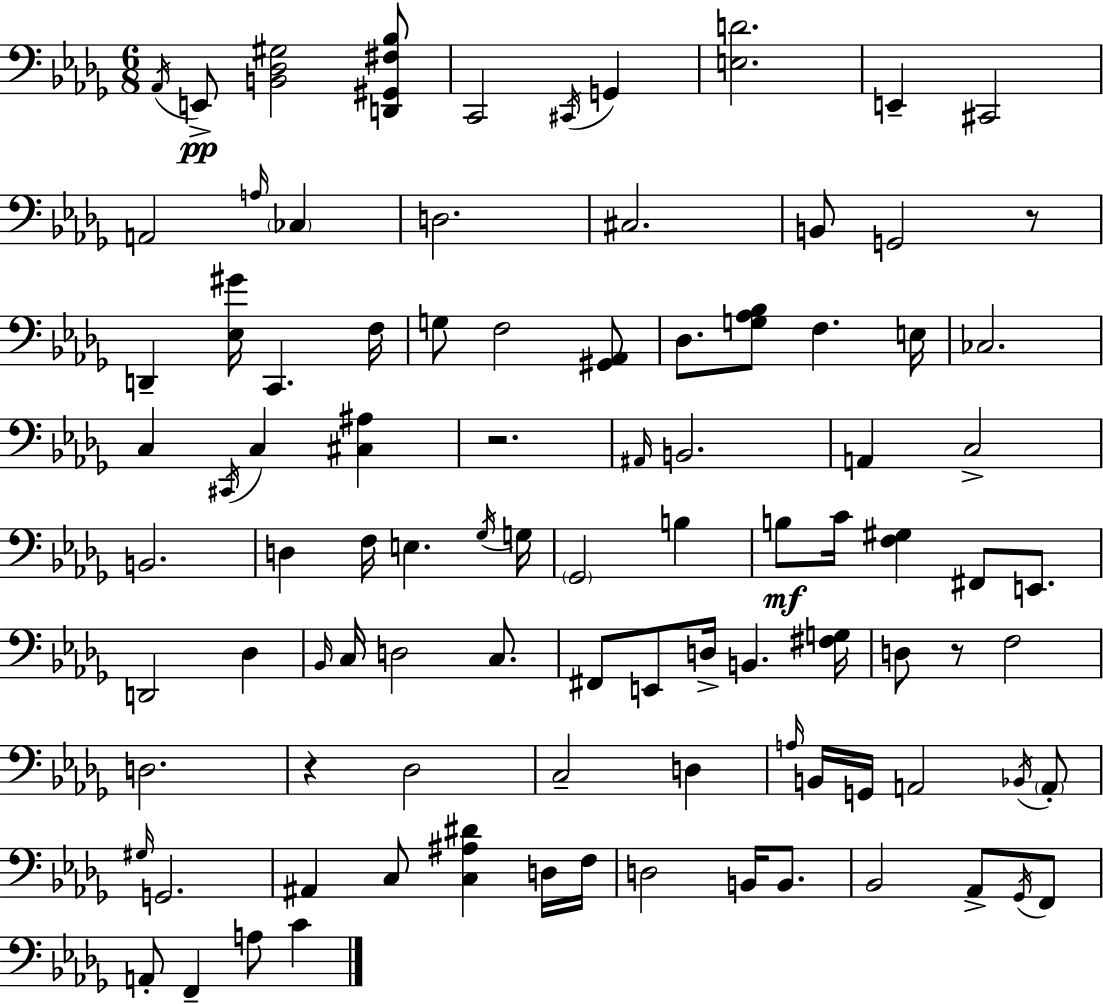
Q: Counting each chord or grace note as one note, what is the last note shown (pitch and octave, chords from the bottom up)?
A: C4